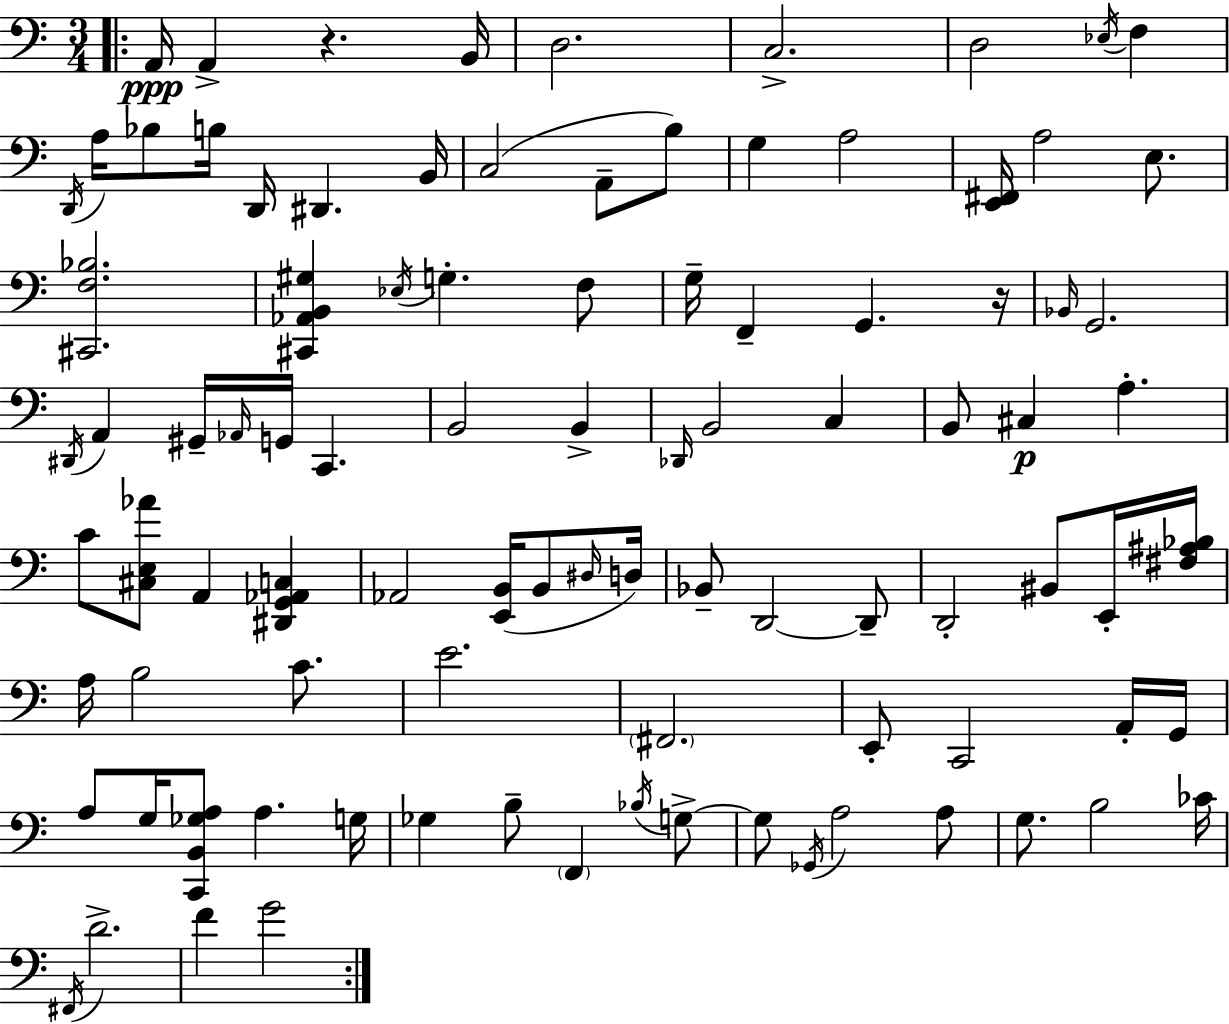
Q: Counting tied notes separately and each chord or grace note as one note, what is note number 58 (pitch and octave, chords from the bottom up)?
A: D2